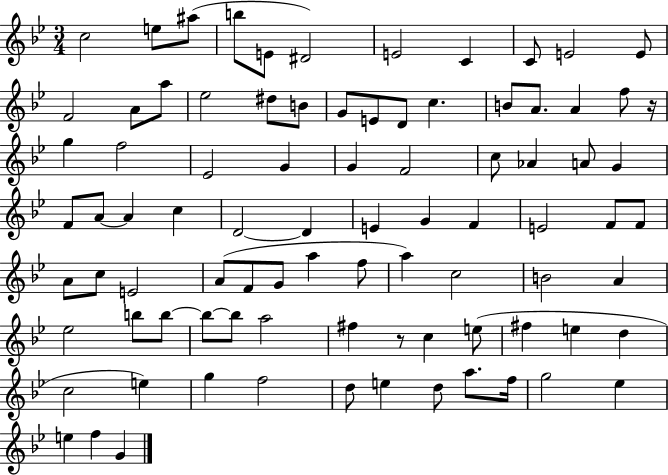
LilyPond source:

{
  \clef treble
  \numericTimeSignature
  \time 3/4
  \key bes \major
  c''2 e''8 ais''8( | b''8 e'8 dis'2) | e'2 c'4 | c'8 e'2 e'8 | \break f'2 a'8 a''8 | ees''2 dis''8 b'8 | g'8 e'8 d'8 c''4. | b'8 a'8. a'4 f''8 r16 | \break g''4 f''2 | ees'2 g'4 | g'4 f'2 | c''8 aes'4 a'8 g'4 | \break f'8 a'8~ a'4 c''4 | d'2~ d'4 | e'4 g'4 f'4 | e'2 f'8 f'8 | \break a'8 c''8 e'2 | a'8( f'8 g'8 a''4 f''8 | a''4) c''2 | b'2 a'4 | \break ees''2 b''8 b''8~ | b''8~ b''8 a''2 | fis''4 r8 c''4 e''8( | fis''4 e''4 d''4 | \break c''2 e''4) | g''4 f''2 | d''8 e''4 d''8 a''8. f''16 | g''2 ees''4 | \break e''4 f''4 g'4 | \bar "|."
}